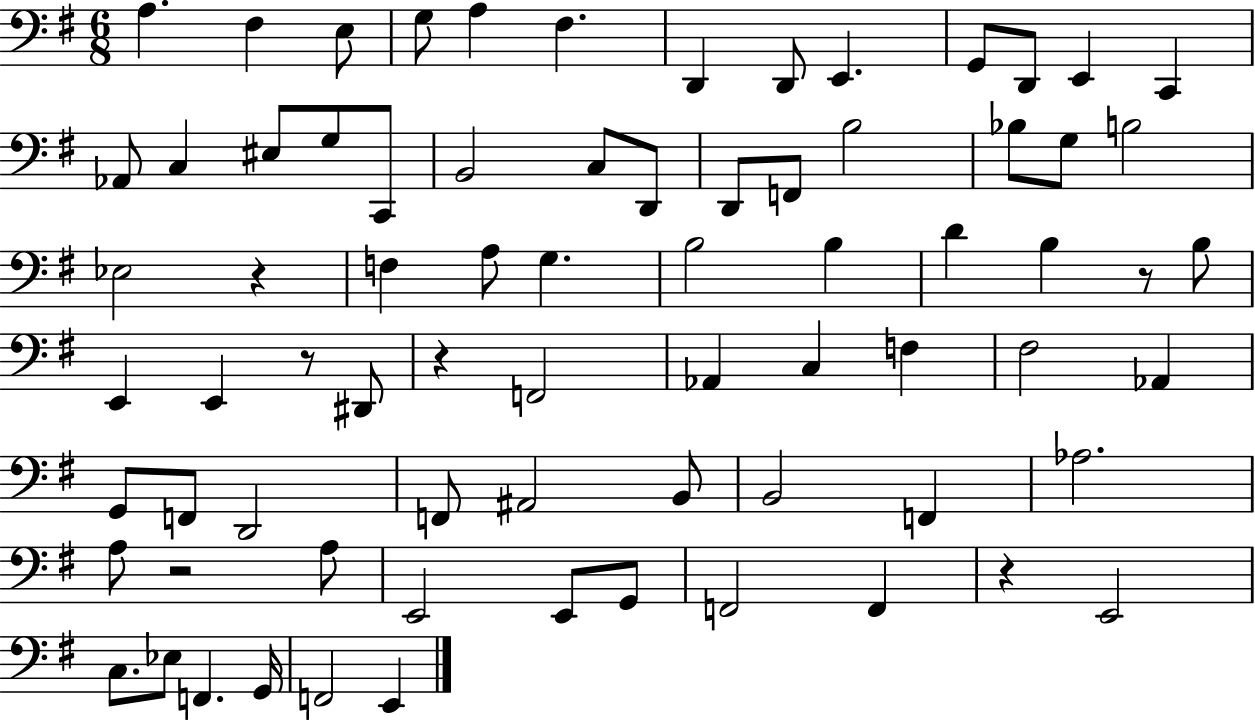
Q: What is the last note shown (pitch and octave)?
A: E2